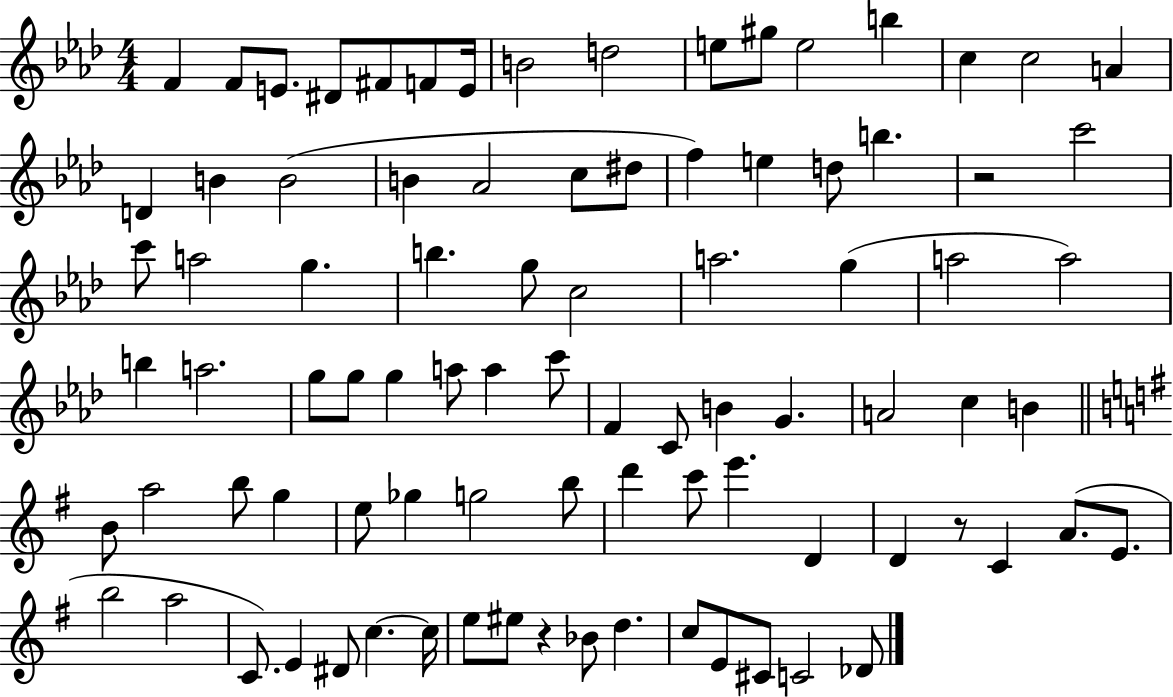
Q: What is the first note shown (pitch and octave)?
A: F4